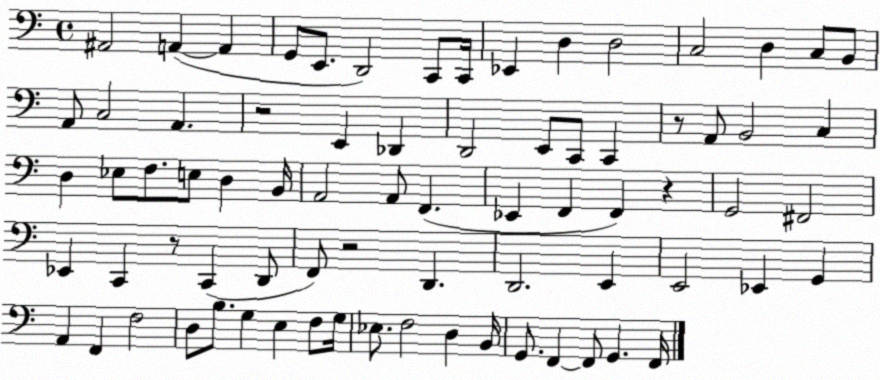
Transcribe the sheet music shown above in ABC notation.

X:1
T:
M:C
L:1/8
K:C clef=bass
^A,,4 (=A,,2- =A,,2 | G,, E,,3/2 D,,4) C,, C,,/2 | _E,,2 D,2 D,4 | C,4 D,2 C, B,, |
A,, C,4 A,,3 | z4 E,,2 _D,,2 | D,,4 E,, C,, C,,2 | z A,, B,,4 C,2 |
D,2 _E, F,3/2 =E, D,2 B,,/2 | A,,4 A,, (F,,3 | _E,,2 F,,2 F,,2) z2 | G,,4 ^F,,4 |
_E,,2 C,,2 z (C,,2 D,, | F,,) z4 D,,3 | D,,6 E,,2 | E,,4 _E,,2 G,,2 |
A,,2 F,,2 F,4 | D, B,3/2 G,2 E,2 F, G,/2 | _E,3/2 F,4 D,2 B,,/2 | G,,3/2 F,,2- F,, G,,3 F,,/2 |]